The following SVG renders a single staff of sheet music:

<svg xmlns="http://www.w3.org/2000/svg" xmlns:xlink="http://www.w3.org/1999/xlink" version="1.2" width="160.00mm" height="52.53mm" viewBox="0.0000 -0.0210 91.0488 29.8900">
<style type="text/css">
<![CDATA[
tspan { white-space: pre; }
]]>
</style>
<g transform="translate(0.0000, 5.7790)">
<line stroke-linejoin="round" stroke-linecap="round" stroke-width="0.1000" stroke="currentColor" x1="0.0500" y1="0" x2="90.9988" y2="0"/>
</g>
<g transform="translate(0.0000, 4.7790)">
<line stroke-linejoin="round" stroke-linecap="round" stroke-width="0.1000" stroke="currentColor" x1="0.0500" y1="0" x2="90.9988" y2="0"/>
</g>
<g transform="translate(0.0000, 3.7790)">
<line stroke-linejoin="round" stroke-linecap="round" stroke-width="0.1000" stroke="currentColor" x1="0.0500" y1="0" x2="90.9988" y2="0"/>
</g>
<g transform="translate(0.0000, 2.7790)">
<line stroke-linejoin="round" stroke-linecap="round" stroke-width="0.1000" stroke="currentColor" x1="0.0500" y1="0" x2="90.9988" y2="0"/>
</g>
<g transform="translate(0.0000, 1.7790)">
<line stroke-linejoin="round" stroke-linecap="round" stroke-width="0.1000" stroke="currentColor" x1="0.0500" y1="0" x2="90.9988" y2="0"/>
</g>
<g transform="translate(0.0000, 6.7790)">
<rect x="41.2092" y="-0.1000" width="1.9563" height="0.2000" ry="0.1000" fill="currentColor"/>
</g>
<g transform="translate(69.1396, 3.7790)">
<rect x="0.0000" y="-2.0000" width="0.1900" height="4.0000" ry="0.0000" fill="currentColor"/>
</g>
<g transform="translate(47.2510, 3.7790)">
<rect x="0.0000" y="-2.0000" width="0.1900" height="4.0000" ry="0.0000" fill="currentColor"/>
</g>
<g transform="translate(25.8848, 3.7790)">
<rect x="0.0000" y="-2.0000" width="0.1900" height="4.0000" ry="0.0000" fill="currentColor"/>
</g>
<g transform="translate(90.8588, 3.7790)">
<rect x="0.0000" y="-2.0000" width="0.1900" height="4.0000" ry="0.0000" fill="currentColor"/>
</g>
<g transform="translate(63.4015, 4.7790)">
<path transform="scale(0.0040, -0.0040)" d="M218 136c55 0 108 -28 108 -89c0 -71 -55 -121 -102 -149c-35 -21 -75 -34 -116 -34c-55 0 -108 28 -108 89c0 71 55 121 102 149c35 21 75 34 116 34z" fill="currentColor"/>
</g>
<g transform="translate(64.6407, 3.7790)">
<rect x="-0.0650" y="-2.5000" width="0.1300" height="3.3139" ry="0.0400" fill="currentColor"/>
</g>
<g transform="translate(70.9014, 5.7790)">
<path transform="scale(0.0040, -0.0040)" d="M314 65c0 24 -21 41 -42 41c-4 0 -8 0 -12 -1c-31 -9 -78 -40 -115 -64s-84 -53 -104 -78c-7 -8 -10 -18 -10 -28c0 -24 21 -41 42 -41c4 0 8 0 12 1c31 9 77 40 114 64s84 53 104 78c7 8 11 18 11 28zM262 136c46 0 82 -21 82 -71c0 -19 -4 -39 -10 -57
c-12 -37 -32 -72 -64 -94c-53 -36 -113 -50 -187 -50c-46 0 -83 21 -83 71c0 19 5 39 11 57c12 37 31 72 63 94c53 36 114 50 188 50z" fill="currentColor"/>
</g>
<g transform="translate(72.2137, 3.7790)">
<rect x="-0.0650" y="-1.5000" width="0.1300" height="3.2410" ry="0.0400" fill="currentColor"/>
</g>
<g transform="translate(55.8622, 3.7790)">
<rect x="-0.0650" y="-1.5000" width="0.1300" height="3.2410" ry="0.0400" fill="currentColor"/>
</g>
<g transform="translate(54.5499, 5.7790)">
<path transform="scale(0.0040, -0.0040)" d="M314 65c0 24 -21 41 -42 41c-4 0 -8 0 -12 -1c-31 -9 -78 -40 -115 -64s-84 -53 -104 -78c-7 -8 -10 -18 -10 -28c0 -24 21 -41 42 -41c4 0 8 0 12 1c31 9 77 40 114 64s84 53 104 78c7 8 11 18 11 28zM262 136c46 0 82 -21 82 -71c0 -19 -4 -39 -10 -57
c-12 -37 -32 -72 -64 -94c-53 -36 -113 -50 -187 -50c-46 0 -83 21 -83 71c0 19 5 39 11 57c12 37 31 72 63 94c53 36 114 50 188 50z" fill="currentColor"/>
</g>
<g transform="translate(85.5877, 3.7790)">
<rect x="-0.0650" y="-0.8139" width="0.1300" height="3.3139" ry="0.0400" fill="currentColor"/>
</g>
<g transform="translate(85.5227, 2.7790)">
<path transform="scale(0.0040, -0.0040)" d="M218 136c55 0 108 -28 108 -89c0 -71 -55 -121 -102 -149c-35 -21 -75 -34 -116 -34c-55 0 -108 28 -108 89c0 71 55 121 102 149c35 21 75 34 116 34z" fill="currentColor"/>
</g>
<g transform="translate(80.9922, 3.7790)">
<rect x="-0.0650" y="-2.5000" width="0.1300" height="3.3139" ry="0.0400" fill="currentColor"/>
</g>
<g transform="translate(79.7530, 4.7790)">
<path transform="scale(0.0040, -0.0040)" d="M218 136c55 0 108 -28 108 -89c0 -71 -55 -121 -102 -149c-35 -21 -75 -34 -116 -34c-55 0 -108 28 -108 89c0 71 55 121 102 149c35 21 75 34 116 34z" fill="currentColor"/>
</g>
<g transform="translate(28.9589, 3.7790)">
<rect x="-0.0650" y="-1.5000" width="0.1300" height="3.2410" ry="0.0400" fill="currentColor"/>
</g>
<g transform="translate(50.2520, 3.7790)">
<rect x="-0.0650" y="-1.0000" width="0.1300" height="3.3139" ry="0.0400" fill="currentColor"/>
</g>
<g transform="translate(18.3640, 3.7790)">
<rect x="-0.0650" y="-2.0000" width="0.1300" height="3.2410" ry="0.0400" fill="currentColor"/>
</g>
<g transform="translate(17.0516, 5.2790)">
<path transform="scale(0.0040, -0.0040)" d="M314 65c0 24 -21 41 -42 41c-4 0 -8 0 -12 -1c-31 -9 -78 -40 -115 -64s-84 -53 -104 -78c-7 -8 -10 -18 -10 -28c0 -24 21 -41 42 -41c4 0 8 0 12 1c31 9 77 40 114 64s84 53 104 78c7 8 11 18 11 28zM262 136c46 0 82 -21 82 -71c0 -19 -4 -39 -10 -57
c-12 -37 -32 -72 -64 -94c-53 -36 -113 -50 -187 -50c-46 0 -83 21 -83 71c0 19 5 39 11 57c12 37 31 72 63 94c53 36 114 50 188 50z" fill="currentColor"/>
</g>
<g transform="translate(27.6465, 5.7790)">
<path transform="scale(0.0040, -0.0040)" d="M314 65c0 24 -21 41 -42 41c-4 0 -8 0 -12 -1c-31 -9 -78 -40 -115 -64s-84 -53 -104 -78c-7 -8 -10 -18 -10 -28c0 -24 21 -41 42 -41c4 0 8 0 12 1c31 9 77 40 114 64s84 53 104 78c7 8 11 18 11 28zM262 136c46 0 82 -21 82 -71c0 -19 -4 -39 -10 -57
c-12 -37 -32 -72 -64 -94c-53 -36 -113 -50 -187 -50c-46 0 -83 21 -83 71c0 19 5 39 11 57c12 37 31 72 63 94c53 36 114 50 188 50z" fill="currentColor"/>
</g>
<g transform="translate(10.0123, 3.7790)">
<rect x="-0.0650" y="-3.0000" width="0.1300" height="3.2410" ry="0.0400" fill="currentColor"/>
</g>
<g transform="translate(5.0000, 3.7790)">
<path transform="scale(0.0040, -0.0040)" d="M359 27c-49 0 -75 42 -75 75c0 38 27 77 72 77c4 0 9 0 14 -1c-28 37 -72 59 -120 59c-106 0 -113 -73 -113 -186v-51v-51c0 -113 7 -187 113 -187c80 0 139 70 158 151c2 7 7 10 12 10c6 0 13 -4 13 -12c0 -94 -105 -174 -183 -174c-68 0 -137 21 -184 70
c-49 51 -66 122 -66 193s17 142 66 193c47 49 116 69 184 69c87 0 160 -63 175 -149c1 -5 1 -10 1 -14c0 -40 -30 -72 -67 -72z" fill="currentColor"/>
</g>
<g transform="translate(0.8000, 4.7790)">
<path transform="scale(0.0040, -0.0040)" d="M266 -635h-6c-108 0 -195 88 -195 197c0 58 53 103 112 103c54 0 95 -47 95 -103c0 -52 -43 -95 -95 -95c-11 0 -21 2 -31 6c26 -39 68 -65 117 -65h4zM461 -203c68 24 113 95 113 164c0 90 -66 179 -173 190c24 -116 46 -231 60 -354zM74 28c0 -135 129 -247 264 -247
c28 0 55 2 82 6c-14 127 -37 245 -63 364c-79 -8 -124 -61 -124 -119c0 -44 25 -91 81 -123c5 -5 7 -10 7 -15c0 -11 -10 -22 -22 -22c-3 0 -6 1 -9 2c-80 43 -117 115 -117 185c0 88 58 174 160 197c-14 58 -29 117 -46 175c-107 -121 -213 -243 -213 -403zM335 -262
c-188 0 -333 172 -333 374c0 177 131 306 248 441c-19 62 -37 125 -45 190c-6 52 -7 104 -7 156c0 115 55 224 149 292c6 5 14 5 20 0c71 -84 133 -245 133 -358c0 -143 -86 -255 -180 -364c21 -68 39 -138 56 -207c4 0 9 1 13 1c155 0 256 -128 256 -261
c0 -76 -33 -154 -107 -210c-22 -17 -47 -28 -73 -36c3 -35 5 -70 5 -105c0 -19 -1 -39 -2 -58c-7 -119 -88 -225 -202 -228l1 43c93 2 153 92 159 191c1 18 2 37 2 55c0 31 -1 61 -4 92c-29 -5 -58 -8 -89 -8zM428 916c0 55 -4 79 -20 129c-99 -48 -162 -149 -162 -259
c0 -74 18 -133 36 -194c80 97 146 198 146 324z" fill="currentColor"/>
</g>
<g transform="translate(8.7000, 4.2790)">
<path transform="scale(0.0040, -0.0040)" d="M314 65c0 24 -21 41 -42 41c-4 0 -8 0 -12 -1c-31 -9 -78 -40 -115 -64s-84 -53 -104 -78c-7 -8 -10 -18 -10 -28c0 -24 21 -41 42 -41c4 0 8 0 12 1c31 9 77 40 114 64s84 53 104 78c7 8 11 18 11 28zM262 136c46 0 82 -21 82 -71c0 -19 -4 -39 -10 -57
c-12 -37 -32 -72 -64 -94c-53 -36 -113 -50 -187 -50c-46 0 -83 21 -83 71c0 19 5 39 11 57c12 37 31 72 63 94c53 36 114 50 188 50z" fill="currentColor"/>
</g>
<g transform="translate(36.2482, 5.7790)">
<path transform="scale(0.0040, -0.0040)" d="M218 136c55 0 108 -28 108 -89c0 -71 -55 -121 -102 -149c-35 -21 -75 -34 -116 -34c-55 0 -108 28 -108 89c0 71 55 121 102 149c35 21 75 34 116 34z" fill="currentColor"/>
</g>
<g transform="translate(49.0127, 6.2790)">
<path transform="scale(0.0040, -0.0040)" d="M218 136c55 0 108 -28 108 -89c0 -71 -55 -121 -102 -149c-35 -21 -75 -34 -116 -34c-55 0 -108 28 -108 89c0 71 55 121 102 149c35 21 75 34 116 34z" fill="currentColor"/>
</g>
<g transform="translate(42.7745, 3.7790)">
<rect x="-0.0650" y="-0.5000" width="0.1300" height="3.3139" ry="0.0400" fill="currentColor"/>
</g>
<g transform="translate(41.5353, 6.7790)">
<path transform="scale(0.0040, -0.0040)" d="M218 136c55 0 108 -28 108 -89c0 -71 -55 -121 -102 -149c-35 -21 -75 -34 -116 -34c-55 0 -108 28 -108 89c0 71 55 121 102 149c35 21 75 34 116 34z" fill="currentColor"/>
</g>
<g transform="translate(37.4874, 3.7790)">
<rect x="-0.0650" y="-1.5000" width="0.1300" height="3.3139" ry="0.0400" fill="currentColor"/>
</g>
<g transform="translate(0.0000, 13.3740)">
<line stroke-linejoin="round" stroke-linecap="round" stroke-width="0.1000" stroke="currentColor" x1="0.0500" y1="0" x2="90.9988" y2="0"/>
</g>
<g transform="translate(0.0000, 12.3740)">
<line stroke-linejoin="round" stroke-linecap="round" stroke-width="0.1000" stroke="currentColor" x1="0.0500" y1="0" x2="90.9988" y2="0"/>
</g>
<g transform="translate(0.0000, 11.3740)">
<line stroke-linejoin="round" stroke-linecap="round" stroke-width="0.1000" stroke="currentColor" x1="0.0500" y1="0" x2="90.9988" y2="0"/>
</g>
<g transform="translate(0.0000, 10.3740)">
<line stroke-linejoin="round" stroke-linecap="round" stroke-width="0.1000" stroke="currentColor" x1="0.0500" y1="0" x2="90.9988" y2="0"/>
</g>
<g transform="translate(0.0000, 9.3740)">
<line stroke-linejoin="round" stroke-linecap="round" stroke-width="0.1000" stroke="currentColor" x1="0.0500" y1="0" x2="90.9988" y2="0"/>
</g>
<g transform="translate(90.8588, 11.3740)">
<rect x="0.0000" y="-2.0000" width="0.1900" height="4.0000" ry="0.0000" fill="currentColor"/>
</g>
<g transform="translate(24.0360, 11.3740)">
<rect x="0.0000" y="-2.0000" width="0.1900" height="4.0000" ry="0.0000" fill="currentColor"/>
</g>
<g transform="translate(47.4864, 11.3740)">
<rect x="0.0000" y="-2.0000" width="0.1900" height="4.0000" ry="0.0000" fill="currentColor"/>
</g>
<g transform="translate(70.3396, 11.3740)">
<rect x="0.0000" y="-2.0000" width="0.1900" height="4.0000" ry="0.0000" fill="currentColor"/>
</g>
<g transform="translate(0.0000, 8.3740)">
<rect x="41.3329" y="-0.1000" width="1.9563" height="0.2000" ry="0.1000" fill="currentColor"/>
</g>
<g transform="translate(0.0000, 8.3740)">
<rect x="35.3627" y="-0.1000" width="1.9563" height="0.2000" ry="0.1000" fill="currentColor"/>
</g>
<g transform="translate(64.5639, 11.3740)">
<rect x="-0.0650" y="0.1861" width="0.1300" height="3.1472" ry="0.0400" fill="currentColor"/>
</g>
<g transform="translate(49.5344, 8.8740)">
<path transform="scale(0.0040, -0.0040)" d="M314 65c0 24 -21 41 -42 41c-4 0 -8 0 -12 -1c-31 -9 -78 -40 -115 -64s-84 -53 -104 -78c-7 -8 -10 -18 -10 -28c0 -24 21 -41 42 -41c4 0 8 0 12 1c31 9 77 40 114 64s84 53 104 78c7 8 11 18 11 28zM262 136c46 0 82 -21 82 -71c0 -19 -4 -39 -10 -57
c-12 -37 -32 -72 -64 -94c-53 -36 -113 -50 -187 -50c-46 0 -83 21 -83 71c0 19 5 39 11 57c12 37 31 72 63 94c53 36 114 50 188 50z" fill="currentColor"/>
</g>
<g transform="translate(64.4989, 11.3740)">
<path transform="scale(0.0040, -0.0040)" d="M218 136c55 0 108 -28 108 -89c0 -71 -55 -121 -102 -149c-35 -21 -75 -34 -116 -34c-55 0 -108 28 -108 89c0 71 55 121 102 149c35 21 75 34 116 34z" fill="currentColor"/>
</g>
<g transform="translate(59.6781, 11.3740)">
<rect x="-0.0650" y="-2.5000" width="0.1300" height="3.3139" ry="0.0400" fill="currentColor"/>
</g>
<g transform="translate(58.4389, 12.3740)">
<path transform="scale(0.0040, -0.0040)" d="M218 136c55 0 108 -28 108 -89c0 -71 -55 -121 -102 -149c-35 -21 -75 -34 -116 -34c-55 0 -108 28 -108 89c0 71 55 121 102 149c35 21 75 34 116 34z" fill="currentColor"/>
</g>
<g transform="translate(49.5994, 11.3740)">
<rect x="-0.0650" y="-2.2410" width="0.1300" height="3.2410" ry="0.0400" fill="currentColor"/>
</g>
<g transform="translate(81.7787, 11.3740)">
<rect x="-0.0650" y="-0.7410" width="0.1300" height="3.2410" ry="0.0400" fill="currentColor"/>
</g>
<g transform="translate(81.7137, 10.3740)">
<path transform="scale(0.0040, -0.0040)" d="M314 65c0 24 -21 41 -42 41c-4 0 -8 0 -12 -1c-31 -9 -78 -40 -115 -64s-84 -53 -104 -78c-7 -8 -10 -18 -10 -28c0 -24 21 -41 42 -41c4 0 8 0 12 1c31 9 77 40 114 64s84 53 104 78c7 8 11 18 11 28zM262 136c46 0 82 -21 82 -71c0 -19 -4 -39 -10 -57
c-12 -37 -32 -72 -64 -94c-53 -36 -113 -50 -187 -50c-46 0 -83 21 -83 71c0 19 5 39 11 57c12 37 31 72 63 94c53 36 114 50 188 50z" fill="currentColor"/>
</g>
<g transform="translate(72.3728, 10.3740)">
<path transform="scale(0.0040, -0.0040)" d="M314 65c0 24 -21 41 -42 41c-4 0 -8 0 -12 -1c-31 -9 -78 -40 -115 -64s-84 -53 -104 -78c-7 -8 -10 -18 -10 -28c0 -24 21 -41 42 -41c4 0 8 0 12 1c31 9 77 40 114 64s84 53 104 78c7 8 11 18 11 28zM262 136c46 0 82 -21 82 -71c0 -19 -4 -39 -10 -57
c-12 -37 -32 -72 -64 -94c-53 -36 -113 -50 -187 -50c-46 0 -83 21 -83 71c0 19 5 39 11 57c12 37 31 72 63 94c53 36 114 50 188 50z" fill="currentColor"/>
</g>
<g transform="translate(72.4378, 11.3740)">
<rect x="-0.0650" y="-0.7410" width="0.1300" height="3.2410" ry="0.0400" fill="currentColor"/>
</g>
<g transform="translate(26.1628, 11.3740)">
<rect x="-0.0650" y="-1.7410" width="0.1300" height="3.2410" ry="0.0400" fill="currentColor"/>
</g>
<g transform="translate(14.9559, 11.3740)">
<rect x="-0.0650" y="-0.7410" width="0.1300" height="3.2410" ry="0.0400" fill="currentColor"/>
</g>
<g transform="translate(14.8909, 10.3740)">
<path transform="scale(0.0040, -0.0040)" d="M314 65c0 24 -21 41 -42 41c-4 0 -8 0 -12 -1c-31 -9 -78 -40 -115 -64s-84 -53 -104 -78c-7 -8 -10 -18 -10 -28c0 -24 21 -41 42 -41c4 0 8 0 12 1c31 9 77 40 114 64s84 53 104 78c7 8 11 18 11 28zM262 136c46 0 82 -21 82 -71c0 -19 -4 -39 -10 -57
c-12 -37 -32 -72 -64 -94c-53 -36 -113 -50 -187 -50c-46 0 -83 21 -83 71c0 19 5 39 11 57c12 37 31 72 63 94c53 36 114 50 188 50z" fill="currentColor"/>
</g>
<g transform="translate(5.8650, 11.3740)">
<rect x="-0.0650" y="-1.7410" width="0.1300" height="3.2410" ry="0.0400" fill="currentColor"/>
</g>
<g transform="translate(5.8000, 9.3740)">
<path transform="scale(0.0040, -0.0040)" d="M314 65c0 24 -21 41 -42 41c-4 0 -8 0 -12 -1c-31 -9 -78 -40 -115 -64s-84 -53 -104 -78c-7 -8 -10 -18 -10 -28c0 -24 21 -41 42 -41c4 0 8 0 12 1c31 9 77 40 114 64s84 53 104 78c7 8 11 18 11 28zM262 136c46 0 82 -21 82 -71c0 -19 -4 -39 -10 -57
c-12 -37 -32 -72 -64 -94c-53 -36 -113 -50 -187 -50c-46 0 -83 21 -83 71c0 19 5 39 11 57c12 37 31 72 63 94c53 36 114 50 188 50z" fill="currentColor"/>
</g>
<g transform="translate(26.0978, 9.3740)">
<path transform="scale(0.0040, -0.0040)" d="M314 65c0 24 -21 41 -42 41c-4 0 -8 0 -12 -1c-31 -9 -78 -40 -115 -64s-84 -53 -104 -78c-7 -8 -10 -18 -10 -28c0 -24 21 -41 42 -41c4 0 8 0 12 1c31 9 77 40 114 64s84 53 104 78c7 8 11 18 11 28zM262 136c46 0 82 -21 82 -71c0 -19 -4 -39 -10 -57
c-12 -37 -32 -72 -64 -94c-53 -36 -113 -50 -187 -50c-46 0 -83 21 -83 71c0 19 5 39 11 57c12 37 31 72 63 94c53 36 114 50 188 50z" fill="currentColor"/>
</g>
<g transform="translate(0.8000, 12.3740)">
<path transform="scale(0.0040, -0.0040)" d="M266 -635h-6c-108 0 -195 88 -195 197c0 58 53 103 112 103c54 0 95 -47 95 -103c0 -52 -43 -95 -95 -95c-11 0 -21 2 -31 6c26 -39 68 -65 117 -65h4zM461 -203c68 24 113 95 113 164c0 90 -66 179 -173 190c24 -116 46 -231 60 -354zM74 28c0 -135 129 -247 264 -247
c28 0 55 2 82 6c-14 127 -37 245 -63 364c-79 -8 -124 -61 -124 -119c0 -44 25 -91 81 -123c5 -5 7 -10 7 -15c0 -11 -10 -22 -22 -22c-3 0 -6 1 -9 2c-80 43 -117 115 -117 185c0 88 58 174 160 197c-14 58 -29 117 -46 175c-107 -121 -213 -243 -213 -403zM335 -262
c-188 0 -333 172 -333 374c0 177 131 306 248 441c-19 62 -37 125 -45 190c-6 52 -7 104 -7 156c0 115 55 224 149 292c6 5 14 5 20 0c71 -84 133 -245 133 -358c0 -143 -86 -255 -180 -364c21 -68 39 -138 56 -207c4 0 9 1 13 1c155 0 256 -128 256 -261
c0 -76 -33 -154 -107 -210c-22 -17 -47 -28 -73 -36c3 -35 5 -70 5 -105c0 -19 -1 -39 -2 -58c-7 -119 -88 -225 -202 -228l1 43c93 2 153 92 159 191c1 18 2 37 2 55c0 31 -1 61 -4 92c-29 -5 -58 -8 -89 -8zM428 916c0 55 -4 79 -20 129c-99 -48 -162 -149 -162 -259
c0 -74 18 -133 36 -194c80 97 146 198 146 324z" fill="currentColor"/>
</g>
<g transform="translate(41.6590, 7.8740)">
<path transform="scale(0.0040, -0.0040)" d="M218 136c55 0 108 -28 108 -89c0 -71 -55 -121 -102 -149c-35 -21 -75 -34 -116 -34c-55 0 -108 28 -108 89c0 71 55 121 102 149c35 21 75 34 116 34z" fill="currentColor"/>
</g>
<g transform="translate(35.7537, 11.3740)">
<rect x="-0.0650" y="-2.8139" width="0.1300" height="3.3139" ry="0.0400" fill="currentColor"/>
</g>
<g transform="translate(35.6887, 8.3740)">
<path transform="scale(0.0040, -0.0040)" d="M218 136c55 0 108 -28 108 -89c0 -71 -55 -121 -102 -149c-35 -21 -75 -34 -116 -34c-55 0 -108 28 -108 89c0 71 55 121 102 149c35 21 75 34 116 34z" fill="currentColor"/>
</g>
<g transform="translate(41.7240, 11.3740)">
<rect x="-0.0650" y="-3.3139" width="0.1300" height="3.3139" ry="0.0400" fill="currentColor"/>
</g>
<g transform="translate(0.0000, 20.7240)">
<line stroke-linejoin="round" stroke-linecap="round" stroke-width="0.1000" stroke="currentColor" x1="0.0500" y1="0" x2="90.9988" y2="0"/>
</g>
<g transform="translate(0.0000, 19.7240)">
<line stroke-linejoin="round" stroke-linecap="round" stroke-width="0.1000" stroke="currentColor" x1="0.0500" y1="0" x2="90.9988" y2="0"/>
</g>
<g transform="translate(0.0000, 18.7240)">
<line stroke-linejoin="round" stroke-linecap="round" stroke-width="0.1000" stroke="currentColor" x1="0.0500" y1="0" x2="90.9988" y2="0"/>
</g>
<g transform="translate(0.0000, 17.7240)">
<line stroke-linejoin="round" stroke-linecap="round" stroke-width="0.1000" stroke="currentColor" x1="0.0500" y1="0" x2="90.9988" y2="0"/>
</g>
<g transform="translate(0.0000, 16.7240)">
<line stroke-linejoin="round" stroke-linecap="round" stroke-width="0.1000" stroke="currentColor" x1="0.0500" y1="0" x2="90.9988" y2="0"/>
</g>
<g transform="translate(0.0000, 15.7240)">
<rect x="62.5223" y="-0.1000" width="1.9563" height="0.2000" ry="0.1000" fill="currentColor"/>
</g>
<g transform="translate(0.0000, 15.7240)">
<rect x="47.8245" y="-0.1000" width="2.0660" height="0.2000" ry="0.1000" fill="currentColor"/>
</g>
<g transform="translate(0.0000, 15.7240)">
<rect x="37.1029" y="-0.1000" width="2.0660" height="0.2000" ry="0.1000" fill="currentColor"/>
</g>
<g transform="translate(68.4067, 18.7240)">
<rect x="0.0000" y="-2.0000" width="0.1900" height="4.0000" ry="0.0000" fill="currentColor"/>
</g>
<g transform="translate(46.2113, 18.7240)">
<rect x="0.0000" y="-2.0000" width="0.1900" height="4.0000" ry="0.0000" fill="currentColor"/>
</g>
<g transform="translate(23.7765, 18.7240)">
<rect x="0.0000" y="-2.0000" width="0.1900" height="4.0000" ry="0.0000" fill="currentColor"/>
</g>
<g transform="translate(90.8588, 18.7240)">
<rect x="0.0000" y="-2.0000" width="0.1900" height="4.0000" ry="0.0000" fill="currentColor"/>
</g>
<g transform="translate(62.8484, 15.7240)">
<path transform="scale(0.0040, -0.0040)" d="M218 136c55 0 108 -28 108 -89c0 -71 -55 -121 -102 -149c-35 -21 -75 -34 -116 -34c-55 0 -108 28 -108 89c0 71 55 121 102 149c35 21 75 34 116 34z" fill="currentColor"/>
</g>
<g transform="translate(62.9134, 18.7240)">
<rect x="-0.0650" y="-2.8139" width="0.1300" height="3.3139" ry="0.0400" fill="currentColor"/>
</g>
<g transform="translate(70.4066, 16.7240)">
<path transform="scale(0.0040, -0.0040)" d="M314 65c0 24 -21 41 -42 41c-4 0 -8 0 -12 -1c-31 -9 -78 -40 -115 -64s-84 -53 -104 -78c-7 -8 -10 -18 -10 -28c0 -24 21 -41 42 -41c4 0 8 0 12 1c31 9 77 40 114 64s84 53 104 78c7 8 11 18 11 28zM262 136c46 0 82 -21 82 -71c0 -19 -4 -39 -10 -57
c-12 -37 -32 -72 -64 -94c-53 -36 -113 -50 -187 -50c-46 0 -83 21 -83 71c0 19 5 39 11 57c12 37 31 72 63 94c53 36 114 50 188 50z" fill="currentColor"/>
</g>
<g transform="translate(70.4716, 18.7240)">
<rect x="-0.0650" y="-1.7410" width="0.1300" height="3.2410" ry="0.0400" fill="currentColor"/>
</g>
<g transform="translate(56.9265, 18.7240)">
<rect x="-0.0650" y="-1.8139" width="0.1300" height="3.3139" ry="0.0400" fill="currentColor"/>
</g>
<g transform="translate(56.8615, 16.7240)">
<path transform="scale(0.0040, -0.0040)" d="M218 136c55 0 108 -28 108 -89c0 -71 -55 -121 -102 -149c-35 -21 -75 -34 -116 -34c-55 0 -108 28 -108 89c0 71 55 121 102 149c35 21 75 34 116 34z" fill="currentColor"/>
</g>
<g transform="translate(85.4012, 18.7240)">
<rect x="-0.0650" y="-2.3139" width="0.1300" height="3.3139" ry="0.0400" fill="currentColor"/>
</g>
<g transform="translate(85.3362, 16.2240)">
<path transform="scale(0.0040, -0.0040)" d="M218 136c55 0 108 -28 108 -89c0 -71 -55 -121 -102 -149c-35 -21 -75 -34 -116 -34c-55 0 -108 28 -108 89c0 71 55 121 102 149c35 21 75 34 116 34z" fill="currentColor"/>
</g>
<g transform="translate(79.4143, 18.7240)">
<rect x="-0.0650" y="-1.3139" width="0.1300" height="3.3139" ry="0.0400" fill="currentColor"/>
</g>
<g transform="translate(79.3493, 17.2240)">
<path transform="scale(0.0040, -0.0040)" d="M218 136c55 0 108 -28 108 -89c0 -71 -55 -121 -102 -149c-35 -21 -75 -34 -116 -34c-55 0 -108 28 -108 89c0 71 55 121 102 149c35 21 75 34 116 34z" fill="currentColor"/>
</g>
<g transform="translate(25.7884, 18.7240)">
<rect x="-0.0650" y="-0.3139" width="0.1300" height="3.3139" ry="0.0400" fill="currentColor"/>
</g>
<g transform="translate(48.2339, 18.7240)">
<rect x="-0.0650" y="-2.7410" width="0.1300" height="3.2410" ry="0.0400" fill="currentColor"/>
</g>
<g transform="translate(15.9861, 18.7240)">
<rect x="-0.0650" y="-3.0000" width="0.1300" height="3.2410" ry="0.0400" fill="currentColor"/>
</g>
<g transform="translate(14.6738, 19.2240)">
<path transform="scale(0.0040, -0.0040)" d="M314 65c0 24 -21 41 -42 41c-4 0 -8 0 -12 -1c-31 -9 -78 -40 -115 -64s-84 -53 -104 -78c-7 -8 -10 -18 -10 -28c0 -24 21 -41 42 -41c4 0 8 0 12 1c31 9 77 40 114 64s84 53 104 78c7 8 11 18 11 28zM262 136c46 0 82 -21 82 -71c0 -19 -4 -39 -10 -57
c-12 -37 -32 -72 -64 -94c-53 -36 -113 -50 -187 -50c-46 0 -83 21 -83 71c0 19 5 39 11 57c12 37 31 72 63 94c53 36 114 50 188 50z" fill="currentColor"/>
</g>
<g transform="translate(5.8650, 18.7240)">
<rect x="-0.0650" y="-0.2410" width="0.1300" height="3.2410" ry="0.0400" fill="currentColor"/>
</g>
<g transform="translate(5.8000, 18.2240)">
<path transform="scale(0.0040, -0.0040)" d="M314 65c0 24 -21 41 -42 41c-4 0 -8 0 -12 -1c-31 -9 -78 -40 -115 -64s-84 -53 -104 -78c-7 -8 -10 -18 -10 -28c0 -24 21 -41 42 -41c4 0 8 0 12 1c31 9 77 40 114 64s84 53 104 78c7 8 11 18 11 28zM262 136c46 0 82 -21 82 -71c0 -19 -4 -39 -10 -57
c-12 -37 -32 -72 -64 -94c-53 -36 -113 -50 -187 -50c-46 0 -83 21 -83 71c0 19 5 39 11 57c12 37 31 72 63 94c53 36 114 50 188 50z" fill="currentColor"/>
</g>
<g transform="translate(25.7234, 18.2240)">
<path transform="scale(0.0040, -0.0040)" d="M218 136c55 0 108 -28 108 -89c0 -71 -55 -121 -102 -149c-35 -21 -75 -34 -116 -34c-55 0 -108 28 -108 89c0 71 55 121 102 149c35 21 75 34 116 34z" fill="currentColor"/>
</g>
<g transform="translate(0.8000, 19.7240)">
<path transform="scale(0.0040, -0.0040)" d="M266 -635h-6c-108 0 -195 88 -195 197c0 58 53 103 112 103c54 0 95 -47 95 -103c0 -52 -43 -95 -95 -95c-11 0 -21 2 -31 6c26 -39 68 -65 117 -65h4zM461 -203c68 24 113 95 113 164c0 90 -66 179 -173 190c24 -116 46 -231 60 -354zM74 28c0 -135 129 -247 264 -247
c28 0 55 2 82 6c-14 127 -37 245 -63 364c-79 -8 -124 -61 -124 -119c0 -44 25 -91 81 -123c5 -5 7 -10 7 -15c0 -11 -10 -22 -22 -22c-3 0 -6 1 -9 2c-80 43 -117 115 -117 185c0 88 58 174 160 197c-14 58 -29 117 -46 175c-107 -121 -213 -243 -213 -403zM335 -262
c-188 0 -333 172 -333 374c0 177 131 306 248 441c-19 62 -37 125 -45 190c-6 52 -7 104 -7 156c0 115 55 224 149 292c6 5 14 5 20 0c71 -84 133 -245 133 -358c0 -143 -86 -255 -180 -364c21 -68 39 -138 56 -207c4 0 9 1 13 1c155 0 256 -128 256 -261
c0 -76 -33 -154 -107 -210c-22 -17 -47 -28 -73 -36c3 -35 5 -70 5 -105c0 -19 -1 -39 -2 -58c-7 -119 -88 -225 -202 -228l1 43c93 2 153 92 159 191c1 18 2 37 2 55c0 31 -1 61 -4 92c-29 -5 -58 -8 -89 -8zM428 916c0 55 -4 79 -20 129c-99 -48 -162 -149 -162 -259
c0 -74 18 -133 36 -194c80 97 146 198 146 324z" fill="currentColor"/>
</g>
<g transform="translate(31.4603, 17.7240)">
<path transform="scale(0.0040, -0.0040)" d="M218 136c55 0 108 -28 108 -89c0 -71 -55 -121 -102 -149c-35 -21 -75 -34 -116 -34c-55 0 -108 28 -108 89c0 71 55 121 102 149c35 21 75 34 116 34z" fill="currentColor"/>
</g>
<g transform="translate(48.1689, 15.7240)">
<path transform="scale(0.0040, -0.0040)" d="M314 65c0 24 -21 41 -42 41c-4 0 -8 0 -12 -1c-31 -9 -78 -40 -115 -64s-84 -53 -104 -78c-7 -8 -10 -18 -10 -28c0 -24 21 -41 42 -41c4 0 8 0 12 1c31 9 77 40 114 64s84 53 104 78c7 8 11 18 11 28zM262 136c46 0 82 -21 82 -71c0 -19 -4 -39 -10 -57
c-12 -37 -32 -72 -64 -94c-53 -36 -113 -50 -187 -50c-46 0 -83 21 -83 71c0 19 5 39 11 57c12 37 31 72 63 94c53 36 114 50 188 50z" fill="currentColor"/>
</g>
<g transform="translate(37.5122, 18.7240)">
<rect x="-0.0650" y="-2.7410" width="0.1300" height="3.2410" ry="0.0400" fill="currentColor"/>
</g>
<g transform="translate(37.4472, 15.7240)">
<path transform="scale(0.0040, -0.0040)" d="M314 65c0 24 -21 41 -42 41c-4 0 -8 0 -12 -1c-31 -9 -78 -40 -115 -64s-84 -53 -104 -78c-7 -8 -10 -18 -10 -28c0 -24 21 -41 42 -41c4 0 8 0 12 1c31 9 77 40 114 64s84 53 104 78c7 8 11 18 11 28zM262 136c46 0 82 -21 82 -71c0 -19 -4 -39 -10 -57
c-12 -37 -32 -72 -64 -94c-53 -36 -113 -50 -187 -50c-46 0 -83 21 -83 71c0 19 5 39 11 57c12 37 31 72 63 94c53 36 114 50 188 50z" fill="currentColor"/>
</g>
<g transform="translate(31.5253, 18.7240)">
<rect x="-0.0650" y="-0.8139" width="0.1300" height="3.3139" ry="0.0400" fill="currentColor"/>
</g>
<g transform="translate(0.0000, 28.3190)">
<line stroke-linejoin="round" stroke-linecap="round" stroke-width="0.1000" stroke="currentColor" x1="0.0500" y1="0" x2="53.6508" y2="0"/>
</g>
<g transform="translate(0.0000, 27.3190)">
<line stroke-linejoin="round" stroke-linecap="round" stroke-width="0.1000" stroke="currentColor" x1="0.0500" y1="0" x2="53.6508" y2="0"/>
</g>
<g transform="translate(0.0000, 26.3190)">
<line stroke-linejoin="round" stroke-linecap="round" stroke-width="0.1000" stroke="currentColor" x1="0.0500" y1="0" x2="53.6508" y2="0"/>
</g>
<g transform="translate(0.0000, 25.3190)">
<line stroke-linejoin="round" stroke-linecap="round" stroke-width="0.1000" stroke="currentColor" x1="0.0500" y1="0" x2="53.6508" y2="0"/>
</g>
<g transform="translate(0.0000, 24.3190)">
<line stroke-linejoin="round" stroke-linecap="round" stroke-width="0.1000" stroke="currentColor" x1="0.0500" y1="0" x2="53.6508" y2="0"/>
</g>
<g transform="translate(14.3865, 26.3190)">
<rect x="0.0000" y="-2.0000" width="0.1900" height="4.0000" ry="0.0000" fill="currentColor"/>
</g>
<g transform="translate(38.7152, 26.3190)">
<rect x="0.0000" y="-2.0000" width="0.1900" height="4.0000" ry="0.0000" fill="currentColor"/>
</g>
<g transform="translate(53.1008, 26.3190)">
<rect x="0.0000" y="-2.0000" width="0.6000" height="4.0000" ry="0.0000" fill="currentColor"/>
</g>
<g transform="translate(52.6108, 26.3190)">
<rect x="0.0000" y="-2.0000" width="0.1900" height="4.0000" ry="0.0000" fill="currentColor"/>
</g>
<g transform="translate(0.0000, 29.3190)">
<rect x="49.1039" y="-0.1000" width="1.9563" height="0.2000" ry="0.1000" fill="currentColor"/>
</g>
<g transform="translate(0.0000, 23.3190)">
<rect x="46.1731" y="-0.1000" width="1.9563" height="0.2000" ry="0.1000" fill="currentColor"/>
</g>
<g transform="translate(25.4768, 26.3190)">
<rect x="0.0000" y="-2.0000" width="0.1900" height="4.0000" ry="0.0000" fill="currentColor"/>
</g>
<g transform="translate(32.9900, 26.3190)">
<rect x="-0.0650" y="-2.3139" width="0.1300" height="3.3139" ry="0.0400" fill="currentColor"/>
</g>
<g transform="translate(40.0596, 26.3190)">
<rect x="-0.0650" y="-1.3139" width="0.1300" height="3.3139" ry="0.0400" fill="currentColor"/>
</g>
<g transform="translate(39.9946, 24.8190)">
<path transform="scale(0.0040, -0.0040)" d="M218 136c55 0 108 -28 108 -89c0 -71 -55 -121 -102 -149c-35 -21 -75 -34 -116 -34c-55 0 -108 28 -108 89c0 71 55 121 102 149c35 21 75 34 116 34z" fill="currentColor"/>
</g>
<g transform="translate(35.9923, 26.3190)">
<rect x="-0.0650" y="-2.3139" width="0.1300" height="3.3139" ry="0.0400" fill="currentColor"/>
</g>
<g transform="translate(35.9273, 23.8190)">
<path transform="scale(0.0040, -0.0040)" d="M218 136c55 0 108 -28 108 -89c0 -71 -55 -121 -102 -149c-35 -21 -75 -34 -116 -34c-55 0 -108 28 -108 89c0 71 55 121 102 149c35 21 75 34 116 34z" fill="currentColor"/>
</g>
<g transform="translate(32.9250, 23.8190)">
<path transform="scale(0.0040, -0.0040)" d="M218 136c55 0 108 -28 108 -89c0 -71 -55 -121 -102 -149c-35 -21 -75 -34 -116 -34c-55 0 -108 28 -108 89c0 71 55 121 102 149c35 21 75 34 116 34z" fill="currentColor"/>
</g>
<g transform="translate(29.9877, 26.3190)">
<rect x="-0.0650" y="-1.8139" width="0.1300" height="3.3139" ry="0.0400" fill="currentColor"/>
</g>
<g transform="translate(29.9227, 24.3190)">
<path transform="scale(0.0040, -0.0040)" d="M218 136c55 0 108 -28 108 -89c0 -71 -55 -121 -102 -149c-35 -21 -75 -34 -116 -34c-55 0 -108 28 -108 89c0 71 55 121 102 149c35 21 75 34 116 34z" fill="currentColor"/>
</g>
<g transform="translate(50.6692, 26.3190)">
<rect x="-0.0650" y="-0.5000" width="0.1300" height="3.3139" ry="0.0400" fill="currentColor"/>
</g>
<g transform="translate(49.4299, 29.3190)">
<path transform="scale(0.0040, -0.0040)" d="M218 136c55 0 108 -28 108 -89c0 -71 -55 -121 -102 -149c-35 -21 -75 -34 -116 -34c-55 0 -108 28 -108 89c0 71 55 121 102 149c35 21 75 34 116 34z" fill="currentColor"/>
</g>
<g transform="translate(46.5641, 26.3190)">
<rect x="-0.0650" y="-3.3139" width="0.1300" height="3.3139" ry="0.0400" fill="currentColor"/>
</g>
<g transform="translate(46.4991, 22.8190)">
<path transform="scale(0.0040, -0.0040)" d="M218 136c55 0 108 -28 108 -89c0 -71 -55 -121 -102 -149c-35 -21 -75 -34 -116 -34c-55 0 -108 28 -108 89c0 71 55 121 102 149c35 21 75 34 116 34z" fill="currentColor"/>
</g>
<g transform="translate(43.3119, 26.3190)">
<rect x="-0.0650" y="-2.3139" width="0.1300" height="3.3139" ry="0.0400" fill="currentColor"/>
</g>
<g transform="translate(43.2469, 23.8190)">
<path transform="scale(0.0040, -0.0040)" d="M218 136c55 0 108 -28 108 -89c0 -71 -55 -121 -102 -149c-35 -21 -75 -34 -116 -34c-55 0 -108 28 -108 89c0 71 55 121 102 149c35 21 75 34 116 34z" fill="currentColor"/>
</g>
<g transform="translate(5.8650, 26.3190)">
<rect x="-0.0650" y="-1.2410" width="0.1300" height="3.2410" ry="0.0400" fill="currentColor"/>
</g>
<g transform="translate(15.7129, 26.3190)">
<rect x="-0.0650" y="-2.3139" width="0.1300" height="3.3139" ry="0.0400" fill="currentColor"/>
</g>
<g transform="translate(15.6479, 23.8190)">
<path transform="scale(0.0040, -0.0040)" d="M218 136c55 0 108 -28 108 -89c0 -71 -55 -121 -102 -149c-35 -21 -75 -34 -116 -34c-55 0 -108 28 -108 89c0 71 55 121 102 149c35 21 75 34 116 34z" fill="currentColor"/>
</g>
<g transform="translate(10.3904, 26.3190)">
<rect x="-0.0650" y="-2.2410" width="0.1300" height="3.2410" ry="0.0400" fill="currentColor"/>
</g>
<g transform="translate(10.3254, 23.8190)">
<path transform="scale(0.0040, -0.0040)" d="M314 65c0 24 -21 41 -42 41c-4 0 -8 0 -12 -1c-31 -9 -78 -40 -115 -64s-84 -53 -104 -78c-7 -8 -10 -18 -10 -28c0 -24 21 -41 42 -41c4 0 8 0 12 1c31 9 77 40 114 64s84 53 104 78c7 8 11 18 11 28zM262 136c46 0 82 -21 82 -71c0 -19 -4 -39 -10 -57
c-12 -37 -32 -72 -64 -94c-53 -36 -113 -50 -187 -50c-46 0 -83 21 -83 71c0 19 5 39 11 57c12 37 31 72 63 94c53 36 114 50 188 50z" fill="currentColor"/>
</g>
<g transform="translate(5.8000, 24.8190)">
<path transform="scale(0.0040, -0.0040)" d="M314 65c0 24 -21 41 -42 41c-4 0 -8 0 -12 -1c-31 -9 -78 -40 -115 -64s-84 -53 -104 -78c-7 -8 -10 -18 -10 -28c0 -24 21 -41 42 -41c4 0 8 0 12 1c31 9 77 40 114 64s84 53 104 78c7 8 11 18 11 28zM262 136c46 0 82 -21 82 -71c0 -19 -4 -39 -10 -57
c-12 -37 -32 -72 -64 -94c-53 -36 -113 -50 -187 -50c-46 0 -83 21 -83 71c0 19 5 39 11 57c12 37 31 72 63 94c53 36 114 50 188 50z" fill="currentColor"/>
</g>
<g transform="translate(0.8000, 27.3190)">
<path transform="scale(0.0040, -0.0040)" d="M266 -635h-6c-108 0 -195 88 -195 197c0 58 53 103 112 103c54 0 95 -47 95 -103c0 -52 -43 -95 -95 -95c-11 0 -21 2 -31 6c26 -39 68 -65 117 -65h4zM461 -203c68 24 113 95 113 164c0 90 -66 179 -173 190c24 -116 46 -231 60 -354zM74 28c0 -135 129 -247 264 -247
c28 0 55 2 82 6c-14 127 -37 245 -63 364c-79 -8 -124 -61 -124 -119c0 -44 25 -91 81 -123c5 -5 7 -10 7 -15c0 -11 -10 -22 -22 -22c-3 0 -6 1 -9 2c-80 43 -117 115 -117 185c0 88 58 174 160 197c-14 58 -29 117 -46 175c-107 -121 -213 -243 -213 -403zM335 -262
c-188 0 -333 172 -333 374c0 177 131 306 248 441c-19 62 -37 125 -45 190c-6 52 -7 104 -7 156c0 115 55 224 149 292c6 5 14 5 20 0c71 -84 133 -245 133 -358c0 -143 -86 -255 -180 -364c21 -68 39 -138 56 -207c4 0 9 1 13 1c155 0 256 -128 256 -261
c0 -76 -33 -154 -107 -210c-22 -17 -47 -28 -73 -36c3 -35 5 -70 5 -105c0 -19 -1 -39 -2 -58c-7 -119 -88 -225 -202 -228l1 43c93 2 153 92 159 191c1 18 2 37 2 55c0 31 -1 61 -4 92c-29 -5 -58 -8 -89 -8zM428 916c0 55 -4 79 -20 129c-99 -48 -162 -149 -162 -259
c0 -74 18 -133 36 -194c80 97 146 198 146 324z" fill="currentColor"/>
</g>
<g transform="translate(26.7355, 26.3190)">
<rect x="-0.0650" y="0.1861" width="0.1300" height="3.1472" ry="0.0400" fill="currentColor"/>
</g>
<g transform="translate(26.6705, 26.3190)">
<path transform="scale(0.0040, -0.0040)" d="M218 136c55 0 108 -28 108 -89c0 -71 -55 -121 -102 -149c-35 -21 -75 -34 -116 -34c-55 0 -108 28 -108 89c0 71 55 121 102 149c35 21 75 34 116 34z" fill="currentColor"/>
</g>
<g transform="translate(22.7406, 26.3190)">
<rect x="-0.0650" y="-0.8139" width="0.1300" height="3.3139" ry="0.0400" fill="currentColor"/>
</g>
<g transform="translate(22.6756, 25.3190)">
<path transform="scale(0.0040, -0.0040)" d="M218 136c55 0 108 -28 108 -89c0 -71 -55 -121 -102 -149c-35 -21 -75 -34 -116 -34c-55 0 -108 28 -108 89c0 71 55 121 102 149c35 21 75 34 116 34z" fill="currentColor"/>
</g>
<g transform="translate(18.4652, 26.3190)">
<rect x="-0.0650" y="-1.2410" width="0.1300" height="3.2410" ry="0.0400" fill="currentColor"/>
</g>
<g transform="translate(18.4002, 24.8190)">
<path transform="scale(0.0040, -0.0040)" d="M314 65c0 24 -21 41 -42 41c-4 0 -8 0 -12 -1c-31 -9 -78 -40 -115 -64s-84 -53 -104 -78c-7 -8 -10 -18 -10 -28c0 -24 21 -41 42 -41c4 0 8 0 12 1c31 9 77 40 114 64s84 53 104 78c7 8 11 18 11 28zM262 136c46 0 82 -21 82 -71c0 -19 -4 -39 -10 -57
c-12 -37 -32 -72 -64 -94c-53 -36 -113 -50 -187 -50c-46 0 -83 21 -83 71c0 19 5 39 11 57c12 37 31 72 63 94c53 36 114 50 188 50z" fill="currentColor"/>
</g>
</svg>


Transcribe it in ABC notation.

X:1
T:
M:C
L:1/8
K:C
A4 F4 | E4 E2 C2 | D2 E4 G2 | E4 G2 d2 |
f4 d4 | f4 a2 b2 | g4 G2 B2 | d4 d4 |
c4 A4 | c2 d2 a4 | a4 f2 a2 | f4 e2 g2 |
e4 g4 | g2 e4 d2 | B2 f2 g2 g2 | e2 g2 b2 C2 |]